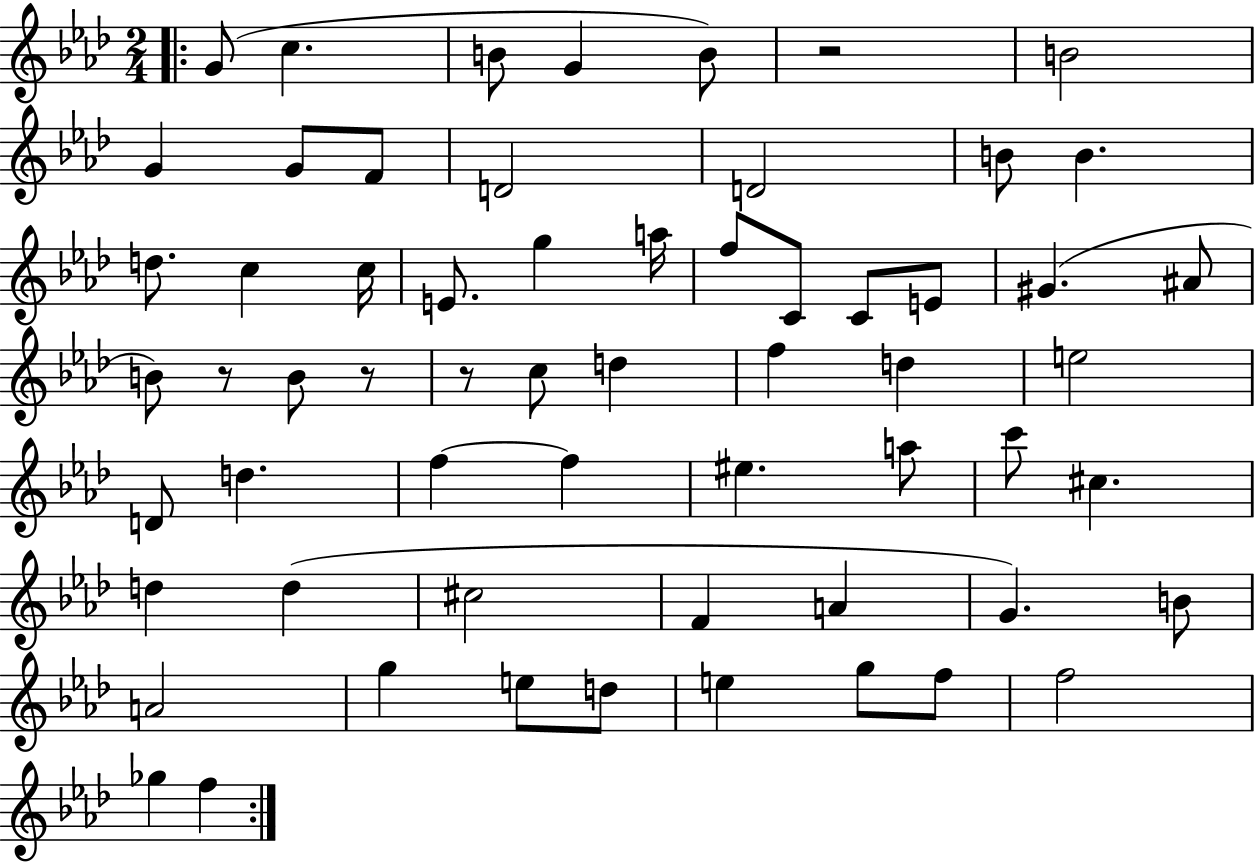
G4/e C5/q. B4/e G4/q B4/e R/h B4/h G4/q G4/e F4/e D4/h D4/h B4/e B4/q. D5/e. C5/q C5/s E4/e. G5/q A5/s F5/e C4/e C4/e E4/e G#4/q. A#4/e B4/e R/e B4/e R/e R/e C5/e D5/q F5/q D5/q E5/h D4/e D5/q. F5/q F5/q E#5/q. A5/e C6/e C#5/q. D5/q D5/q C#5/h F4/q A4/q G4/q. B4/e A4/h G5/q E5/e D5/e E5/q G5/e F5/e F5/h Gb5/q F5/q